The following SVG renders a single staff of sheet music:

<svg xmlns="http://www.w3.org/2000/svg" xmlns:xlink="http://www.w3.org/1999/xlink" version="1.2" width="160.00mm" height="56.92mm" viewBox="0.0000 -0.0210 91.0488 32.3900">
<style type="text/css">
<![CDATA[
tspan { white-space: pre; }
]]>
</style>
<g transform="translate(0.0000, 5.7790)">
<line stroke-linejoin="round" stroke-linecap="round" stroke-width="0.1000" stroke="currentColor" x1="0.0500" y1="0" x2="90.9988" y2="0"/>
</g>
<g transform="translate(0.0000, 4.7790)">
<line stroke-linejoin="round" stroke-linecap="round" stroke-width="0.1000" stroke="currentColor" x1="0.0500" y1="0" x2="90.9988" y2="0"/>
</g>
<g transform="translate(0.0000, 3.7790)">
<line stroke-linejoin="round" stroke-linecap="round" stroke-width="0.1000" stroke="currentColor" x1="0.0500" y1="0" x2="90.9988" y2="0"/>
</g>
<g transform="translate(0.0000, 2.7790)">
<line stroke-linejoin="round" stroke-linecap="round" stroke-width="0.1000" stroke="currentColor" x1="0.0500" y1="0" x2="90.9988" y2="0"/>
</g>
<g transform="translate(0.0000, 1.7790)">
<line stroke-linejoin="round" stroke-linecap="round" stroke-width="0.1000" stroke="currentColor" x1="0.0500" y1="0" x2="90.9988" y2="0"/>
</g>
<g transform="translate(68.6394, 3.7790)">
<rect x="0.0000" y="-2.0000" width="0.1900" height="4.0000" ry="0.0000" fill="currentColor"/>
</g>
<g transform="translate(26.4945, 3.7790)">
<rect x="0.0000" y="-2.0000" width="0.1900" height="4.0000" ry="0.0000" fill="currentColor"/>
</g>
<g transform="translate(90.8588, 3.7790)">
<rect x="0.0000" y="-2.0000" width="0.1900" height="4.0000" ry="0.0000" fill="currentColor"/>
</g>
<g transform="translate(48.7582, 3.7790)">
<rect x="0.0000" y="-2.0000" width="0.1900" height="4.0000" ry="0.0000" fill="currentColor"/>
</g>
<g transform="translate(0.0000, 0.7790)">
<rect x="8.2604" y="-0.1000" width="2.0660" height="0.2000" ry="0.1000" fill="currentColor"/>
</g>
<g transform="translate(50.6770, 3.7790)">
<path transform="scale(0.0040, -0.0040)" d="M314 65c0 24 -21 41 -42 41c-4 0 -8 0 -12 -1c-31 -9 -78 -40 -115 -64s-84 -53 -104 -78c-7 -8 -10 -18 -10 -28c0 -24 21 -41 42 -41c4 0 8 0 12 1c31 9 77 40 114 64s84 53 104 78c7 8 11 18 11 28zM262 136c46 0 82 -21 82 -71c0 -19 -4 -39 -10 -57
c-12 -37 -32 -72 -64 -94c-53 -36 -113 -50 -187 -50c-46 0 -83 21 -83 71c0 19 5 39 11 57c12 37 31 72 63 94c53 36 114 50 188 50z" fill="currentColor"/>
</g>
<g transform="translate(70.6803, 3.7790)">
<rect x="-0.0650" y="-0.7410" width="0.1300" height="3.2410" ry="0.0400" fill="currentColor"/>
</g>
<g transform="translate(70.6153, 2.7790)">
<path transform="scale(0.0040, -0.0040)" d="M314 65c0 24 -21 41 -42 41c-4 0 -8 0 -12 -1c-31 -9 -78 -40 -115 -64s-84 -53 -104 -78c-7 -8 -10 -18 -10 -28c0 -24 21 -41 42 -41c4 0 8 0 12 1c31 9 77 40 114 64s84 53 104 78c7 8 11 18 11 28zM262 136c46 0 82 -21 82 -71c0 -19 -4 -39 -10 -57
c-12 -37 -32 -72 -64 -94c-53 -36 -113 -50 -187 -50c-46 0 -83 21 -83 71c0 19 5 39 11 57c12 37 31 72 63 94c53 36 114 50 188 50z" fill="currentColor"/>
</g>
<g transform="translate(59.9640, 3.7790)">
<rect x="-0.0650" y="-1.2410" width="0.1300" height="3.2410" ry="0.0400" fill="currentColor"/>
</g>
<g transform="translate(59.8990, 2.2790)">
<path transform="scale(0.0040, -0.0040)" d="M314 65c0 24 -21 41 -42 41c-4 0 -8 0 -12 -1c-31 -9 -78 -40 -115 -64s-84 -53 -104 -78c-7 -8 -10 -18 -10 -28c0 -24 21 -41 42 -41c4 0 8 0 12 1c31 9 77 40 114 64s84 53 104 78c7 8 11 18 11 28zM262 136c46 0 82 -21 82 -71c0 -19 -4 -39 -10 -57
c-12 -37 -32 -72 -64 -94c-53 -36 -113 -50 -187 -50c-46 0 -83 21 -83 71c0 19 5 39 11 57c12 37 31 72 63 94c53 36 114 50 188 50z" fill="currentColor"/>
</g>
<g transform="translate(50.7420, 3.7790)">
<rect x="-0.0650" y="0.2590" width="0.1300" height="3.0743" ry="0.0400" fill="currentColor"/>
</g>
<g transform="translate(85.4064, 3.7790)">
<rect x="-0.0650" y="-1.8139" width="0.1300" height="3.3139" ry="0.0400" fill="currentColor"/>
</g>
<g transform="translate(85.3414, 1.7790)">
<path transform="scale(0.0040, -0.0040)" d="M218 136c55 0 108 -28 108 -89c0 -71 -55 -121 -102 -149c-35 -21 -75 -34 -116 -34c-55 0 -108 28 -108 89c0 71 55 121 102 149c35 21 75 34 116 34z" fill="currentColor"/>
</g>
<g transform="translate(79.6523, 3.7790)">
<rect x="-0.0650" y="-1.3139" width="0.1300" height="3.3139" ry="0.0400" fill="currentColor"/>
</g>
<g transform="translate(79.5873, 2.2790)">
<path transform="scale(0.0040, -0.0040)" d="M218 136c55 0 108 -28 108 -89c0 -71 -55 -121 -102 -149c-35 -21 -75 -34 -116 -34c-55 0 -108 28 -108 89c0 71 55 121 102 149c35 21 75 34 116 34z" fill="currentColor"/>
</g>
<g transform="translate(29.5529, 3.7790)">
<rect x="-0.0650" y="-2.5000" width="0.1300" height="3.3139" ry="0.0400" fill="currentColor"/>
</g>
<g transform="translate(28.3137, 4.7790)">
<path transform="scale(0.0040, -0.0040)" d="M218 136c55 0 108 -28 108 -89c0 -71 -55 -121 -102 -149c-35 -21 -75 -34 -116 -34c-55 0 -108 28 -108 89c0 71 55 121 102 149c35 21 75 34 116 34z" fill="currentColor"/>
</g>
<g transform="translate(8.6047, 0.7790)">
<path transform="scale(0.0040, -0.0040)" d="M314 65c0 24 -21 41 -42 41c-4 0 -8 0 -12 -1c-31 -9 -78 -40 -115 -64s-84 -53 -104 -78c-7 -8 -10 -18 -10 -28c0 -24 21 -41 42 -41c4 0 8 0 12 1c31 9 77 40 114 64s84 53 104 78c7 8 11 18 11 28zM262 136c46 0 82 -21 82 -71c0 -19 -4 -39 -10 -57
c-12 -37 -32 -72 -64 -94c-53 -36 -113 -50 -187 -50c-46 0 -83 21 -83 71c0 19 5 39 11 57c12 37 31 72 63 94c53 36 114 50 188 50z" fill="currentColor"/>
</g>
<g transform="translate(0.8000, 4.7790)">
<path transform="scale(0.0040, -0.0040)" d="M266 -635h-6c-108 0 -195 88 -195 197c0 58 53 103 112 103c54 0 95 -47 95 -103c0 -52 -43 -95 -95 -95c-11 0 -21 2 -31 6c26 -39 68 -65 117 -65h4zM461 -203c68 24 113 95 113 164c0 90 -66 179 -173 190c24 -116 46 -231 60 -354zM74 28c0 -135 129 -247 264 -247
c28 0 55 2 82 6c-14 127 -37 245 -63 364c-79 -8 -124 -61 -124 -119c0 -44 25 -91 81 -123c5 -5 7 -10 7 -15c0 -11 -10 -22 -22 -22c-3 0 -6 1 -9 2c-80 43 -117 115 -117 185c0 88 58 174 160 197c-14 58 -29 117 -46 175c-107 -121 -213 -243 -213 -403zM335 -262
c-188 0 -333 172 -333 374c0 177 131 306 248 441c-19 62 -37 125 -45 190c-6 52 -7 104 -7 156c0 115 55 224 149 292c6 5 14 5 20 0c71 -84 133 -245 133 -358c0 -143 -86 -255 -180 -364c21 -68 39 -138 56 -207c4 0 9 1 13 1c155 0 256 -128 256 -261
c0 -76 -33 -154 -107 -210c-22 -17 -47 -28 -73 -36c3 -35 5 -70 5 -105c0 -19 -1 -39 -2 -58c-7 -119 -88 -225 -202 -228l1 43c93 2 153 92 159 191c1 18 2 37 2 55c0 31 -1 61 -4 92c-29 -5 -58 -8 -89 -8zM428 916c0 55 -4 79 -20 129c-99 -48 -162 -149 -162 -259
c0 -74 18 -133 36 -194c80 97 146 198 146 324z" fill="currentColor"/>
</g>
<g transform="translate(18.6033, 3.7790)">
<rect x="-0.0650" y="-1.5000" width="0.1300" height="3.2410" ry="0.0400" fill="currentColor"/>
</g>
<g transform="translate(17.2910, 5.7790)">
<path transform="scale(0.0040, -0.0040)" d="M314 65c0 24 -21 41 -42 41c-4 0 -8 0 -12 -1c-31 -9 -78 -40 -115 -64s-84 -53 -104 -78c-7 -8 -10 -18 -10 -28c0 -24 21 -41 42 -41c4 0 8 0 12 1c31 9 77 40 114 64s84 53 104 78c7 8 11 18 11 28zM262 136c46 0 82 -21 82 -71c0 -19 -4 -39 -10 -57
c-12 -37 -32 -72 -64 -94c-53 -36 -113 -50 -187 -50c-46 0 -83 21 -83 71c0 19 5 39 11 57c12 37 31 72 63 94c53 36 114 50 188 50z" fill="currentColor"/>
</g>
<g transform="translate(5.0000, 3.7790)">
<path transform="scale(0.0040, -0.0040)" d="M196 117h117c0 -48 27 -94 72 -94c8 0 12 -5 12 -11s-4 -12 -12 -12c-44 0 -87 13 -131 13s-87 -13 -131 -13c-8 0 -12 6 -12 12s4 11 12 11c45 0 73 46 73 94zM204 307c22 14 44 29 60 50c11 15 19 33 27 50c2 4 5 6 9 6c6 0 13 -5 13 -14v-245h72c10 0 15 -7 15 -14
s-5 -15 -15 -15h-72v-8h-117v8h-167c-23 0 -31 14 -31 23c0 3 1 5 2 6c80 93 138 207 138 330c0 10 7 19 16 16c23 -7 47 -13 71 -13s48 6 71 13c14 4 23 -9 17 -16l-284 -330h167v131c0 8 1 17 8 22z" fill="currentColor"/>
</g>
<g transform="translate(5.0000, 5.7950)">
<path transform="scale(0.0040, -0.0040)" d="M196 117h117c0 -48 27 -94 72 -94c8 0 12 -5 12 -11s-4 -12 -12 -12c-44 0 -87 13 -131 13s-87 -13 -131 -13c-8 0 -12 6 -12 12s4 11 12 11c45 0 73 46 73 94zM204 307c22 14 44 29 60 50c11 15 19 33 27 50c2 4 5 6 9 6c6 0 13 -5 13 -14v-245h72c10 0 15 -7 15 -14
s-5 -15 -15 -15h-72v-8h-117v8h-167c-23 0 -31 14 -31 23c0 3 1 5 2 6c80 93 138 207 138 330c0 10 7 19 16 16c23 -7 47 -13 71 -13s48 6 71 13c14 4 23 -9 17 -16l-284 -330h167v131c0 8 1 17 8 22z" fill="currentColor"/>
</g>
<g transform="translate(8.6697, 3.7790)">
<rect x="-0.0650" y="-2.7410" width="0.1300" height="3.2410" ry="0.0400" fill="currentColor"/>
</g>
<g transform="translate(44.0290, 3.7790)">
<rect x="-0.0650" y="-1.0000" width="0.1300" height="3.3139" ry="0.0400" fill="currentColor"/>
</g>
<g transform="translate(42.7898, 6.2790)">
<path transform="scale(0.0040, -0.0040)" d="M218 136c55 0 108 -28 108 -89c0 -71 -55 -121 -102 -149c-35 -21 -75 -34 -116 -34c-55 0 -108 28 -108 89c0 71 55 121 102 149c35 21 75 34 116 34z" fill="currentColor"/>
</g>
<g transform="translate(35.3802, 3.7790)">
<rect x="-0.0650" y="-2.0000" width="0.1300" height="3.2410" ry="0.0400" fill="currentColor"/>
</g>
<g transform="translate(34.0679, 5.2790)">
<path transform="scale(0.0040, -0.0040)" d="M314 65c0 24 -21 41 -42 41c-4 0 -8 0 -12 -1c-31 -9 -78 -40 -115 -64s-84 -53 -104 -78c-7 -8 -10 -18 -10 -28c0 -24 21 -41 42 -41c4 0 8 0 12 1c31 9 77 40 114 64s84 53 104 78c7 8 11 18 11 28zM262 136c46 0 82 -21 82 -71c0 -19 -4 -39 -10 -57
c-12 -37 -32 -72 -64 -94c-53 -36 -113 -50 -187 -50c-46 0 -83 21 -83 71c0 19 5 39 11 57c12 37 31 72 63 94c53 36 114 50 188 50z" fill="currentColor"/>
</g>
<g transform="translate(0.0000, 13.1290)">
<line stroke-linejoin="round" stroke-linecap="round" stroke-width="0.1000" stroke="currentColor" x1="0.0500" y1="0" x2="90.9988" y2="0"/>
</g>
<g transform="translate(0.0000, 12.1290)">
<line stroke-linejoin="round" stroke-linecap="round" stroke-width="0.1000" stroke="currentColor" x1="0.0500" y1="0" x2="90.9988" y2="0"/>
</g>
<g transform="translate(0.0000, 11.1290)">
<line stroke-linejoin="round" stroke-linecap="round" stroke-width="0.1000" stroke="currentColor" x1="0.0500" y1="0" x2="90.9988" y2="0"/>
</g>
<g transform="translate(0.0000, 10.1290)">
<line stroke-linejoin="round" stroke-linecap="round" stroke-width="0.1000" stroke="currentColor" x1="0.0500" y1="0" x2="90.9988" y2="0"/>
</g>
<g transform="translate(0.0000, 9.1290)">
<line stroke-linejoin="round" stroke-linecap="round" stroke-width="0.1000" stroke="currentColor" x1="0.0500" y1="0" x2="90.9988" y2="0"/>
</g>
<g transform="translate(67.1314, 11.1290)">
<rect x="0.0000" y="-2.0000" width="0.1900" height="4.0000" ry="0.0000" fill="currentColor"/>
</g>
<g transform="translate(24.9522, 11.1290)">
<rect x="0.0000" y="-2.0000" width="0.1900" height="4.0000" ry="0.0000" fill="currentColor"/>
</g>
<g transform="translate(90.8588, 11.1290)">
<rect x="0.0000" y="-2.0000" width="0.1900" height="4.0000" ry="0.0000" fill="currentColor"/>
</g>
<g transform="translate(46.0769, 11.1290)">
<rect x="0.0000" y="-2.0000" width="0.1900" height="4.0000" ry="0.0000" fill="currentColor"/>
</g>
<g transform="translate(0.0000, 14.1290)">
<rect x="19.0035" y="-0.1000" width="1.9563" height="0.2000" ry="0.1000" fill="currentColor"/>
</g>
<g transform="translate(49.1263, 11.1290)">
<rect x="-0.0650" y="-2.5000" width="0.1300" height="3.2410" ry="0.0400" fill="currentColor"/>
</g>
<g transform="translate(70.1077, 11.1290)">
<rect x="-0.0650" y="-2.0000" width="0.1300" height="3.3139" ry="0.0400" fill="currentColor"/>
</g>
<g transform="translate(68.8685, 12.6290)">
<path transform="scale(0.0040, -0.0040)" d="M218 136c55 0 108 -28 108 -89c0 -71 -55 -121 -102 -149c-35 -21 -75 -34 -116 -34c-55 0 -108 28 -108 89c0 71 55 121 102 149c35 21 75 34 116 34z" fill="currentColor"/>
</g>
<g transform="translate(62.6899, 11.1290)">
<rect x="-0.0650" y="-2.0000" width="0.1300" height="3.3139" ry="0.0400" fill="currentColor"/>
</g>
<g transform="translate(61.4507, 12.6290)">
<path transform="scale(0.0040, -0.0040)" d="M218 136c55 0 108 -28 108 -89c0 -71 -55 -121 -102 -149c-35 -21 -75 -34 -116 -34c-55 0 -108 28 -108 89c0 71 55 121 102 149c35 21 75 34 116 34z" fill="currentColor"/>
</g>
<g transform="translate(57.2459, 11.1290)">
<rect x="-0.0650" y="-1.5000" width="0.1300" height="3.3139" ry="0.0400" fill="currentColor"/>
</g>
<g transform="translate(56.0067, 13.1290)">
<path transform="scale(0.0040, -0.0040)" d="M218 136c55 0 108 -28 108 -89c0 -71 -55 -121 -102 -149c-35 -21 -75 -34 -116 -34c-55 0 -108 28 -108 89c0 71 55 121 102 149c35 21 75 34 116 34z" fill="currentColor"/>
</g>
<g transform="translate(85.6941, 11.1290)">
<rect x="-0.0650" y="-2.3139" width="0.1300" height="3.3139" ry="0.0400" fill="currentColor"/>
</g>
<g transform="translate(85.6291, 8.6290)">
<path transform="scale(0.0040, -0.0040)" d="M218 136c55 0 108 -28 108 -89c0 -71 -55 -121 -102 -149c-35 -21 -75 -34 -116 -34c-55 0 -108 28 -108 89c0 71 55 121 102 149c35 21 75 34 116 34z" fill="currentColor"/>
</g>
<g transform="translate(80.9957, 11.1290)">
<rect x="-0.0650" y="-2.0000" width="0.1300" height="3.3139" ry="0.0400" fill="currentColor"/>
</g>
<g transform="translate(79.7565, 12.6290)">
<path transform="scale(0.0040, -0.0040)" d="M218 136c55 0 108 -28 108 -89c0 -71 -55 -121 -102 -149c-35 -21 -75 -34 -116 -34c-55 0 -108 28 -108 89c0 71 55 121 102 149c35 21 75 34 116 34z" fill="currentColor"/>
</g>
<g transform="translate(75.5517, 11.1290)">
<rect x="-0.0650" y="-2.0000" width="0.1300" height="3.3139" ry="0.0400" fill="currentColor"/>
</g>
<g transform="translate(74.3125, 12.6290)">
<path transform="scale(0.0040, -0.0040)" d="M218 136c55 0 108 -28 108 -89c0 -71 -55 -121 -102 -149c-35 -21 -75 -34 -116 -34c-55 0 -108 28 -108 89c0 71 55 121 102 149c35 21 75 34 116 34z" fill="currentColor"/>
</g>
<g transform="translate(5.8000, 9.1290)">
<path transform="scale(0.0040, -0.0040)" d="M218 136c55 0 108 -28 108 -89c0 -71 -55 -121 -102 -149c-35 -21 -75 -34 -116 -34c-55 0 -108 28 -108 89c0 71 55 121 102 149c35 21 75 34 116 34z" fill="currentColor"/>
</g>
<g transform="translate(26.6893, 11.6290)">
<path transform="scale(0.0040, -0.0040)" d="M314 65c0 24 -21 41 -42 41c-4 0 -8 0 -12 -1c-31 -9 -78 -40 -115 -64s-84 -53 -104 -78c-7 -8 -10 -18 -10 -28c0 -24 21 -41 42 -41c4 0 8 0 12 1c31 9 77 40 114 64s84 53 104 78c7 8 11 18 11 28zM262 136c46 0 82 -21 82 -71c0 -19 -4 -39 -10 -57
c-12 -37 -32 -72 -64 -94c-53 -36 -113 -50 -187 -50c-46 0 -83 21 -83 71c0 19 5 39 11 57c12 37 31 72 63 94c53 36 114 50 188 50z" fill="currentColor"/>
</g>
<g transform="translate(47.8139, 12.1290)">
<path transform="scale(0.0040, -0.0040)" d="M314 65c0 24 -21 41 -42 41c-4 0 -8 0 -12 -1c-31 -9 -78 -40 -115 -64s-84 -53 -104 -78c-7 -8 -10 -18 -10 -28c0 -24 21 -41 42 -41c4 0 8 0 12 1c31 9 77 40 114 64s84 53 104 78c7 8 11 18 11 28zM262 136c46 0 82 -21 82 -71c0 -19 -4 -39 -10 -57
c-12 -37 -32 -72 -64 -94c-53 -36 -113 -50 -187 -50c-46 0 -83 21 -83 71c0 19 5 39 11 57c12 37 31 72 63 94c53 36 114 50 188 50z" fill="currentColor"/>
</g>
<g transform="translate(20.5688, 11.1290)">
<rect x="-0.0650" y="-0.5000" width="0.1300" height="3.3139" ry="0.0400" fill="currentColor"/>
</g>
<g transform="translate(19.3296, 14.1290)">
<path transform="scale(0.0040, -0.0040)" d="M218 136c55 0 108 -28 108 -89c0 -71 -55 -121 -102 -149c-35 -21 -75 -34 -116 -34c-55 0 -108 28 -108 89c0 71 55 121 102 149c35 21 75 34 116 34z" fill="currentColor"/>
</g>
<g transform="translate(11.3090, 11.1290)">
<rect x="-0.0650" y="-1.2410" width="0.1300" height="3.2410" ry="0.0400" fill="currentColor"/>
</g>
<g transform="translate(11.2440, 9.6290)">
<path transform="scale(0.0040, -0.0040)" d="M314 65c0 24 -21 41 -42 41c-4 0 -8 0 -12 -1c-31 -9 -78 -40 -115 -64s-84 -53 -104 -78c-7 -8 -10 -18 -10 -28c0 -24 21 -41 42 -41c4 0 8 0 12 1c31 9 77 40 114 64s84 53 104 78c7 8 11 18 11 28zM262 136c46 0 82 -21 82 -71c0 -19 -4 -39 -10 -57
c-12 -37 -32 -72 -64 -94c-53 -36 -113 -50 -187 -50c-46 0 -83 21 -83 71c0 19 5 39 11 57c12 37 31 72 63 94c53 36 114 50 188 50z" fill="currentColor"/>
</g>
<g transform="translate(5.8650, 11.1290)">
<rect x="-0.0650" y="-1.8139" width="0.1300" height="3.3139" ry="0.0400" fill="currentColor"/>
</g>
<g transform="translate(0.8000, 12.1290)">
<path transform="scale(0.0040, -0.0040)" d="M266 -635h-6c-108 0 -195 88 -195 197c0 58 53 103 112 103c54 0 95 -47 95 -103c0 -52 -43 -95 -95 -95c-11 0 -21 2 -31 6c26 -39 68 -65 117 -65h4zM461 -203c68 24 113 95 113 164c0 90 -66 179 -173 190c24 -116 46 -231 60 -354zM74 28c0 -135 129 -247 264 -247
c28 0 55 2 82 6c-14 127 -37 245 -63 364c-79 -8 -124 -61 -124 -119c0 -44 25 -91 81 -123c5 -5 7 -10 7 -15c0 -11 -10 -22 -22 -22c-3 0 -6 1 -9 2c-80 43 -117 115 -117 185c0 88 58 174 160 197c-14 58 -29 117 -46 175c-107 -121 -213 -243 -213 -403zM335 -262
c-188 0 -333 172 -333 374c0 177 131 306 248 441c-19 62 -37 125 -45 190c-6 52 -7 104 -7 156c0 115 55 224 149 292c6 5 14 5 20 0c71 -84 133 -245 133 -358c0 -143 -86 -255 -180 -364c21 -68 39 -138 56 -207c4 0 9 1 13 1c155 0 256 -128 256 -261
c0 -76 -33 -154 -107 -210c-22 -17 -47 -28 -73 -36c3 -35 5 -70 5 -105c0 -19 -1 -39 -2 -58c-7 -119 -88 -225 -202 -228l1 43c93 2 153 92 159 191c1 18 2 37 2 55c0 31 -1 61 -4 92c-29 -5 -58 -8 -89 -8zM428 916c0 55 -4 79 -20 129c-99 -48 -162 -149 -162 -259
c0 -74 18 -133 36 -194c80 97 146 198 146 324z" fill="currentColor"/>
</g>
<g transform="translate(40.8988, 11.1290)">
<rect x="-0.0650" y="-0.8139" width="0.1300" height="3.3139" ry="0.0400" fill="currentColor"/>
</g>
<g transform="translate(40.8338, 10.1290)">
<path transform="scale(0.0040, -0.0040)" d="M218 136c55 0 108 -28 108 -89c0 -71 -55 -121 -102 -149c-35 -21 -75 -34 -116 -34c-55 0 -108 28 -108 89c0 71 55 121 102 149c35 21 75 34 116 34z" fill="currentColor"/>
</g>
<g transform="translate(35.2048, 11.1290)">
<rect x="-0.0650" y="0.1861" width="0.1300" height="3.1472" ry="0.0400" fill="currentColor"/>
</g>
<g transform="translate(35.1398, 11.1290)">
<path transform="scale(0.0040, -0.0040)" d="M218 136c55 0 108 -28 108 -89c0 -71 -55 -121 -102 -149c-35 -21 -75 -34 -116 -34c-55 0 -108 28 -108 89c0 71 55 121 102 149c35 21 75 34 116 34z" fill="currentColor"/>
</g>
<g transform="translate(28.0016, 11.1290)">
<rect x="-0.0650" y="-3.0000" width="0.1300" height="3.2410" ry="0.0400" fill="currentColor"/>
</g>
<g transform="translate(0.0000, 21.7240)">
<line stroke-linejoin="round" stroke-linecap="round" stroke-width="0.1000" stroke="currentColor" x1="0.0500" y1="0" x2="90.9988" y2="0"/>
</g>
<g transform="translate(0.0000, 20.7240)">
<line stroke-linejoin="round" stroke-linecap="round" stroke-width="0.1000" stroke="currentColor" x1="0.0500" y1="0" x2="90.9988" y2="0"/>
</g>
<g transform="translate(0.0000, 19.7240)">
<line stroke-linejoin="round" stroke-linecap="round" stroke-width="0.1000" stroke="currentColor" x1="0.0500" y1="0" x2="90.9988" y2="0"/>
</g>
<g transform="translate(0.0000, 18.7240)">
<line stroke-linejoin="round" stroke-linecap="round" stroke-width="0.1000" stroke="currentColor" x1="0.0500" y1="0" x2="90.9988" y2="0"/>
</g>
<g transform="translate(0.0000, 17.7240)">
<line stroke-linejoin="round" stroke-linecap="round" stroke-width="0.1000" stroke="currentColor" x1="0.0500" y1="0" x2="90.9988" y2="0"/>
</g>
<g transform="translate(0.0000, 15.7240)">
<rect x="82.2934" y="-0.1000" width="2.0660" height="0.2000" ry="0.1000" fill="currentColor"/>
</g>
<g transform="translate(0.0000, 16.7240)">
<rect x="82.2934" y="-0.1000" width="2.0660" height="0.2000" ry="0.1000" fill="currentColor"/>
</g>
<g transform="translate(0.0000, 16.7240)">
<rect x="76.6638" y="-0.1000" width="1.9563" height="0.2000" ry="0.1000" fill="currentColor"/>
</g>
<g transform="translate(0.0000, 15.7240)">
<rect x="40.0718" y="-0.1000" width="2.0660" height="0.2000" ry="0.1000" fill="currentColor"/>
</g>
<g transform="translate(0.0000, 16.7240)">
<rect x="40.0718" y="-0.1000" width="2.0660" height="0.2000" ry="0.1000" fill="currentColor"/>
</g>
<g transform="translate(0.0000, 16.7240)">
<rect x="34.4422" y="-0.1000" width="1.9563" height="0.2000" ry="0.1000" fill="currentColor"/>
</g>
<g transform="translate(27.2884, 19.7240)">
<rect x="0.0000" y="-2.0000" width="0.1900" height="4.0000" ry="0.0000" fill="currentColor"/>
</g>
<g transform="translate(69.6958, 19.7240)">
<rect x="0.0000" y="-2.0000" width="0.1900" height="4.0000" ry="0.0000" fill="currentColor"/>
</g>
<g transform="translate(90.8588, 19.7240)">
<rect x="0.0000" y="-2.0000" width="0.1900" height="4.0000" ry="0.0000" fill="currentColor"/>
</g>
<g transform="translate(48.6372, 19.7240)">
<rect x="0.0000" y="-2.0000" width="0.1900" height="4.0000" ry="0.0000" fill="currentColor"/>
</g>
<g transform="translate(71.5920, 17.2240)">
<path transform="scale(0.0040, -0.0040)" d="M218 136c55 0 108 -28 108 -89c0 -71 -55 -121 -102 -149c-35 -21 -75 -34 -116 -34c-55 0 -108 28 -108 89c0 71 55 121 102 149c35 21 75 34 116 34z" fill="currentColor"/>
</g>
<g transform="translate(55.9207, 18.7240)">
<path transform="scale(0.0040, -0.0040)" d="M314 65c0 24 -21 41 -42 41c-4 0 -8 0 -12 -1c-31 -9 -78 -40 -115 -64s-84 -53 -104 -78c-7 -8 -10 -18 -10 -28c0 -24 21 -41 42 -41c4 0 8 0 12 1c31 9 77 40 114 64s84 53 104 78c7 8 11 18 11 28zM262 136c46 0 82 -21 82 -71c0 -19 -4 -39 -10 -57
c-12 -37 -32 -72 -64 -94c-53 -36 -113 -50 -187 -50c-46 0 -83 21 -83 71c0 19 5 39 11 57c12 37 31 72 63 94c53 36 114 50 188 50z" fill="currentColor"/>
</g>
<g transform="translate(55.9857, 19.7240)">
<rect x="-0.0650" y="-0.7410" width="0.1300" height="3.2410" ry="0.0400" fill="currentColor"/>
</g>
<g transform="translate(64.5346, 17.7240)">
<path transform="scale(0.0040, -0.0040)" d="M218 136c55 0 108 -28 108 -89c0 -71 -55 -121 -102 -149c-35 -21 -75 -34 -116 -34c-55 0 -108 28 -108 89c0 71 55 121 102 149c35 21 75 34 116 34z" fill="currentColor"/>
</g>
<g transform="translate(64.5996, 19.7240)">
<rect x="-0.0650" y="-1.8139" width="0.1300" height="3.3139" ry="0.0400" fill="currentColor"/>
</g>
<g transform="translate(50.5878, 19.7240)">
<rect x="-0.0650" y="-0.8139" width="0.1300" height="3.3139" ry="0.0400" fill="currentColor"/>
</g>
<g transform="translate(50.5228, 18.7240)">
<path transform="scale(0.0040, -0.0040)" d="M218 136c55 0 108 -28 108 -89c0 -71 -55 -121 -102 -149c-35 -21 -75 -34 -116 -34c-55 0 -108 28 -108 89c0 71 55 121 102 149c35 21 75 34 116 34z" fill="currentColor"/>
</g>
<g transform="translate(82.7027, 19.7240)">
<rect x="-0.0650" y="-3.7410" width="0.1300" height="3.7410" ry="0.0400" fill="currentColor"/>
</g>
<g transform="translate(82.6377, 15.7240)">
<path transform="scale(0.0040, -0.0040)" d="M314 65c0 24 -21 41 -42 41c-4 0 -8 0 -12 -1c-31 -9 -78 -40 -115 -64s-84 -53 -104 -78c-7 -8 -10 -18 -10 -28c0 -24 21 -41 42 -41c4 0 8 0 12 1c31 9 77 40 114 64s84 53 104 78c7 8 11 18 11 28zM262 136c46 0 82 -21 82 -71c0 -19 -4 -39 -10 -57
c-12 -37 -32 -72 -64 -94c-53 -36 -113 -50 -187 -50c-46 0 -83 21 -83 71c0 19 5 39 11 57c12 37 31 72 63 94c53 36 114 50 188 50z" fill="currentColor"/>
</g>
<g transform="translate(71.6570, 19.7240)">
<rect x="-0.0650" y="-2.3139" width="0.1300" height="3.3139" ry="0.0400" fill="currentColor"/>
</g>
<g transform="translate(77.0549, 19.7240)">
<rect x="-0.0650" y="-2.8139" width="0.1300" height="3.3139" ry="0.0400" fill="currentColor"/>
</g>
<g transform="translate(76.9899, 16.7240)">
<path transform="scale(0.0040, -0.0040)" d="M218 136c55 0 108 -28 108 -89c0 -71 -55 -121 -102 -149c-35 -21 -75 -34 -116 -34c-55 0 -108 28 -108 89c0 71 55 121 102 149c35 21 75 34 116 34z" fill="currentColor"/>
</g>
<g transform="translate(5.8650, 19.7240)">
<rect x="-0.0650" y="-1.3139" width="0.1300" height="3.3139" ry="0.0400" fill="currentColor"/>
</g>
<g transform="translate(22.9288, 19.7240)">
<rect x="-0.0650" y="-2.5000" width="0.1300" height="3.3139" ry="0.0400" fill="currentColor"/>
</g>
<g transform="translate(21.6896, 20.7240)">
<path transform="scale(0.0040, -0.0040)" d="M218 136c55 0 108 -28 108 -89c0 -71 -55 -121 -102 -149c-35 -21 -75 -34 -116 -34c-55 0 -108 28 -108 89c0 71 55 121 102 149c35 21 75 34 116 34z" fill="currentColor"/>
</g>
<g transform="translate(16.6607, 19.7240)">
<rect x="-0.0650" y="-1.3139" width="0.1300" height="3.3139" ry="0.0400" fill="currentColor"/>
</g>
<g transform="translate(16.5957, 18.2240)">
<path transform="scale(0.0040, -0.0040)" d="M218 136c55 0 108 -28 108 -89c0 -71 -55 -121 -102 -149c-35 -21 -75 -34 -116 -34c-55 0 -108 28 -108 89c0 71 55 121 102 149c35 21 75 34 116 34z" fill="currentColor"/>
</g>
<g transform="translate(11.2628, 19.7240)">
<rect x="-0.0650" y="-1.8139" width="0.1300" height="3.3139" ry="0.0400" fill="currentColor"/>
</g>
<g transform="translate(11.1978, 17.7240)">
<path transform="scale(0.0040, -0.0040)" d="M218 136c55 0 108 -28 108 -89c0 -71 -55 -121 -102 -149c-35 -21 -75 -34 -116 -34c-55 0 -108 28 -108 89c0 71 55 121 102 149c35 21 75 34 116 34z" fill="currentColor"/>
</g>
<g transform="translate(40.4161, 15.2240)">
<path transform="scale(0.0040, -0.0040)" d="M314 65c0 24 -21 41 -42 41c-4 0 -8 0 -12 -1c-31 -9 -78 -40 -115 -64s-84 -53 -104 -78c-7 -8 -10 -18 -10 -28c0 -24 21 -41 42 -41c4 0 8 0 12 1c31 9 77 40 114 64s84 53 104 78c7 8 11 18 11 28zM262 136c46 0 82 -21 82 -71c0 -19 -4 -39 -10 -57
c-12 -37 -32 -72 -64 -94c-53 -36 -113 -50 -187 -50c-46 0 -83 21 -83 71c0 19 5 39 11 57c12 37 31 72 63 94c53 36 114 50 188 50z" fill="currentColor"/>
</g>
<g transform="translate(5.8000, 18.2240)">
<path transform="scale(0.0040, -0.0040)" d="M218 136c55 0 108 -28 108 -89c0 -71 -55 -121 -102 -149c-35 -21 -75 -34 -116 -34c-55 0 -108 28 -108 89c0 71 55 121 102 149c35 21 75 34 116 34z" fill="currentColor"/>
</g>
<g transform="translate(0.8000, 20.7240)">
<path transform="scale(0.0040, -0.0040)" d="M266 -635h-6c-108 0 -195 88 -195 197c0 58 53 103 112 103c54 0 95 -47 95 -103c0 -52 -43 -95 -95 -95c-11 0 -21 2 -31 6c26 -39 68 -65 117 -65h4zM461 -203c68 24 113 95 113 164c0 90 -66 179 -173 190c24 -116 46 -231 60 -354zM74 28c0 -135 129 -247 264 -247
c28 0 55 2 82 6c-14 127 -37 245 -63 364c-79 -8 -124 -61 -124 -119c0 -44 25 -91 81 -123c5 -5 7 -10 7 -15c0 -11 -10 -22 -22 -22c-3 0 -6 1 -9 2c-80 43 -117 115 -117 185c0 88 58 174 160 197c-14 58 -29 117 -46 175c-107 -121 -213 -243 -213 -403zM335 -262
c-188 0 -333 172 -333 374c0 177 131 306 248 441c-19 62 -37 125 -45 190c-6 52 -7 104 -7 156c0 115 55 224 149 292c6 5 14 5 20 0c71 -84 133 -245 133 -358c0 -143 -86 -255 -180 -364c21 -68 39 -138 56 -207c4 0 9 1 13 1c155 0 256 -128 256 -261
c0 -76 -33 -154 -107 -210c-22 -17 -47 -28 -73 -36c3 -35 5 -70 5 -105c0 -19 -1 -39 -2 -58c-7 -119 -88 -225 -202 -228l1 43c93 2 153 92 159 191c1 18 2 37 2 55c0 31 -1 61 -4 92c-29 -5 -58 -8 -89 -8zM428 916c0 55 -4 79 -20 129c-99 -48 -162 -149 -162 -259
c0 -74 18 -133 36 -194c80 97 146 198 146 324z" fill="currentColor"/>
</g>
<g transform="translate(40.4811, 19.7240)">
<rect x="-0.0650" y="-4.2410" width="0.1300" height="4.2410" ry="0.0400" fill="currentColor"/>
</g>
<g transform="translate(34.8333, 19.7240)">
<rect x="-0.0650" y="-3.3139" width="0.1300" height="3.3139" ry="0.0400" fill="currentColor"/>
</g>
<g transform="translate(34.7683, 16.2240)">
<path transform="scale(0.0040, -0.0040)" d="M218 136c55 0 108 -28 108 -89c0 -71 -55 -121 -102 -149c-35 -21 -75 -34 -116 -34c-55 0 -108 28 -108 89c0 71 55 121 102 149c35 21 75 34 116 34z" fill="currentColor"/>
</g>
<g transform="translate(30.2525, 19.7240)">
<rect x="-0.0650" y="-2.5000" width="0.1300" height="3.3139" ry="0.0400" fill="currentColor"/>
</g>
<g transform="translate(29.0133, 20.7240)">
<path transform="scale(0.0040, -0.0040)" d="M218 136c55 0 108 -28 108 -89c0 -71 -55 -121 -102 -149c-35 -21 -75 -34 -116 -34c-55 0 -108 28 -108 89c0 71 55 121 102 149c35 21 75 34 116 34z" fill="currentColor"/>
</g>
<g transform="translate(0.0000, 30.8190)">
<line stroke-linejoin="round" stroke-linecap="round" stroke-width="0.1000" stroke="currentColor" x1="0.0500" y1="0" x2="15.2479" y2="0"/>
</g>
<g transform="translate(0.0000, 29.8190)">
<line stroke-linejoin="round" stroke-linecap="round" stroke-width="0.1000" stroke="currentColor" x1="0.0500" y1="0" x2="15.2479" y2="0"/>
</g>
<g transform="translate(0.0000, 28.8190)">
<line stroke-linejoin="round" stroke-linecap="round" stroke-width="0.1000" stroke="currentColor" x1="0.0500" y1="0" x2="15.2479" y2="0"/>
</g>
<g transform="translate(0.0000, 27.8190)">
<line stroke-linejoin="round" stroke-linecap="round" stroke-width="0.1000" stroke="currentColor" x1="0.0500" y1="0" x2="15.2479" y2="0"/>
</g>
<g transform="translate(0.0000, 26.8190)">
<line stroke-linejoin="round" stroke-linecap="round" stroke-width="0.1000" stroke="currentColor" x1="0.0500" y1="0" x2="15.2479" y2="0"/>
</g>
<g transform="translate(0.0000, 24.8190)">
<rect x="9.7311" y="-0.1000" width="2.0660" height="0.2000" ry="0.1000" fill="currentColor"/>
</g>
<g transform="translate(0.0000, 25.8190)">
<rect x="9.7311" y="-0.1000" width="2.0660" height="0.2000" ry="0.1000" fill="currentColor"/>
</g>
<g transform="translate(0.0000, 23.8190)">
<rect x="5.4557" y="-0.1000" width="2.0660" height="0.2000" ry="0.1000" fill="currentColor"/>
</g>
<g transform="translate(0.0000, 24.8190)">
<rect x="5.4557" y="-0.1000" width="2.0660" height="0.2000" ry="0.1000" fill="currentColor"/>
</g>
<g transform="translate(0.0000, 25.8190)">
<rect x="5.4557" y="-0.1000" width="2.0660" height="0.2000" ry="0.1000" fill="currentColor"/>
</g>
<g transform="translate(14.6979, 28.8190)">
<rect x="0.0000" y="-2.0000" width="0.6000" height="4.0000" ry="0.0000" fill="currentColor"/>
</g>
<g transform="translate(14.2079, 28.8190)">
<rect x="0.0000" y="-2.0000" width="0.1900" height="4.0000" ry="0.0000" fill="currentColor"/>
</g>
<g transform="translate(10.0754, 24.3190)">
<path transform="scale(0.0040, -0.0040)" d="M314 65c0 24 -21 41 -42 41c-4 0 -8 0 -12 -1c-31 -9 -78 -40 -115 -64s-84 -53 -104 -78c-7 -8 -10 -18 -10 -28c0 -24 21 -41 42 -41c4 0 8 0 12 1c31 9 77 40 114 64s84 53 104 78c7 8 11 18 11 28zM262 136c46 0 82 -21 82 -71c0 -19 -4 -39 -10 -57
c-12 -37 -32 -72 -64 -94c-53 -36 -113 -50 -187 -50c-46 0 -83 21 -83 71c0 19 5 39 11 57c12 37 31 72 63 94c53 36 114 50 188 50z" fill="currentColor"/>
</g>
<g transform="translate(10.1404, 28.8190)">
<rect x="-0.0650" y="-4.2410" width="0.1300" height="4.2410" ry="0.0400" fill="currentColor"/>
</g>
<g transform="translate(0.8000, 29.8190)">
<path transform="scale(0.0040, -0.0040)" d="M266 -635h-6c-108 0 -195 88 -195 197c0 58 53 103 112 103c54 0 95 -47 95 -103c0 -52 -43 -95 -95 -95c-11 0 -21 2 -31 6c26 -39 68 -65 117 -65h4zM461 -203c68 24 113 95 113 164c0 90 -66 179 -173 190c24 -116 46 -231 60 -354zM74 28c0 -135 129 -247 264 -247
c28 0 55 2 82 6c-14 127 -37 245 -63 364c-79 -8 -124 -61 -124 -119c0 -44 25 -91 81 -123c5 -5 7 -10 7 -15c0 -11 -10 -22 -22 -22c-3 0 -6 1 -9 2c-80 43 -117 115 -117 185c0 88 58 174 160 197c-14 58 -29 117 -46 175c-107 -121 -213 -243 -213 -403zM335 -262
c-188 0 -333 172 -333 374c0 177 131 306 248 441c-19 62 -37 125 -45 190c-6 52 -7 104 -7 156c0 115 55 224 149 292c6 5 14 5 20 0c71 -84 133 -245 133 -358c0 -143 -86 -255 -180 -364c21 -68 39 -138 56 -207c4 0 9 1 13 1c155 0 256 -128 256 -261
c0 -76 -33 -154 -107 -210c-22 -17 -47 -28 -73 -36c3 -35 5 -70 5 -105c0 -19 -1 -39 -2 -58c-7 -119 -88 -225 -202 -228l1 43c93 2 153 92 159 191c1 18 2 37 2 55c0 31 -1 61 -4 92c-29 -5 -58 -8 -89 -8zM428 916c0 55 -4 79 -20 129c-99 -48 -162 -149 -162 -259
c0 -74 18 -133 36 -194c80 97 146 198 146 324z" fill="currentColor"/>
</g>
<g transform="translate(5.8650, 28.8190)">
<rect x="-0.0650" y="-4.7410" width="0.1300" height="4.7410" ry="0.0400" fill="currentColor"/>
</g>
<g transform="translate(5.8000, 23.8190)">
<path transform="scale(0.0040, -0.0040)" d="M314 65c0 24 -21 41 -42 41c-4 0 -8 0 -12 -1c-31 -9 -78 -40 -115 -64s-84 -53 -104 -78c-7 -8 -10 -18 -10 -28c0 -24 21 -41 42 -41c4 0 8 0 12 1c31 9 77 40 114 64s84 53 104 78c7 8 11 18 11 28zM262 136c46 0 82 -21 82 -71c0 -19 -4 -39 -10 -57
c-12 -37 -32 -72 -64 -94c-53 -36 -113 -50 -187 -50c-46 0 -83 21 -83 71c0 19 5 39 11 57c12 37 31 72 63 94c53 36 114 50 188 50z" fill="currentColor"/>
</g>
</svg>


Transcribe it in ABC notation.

X:1
T:
M:4/4
L:1/8
K:C
a4 E4 | G2 F4 D2 | B4 e4 | d4 e2 f2 |
f2 e4 C2 | A4 B2 d2 | G4 E2 F2 | F2 F2 F2 g2 |
e2 f2 e2 G2 | G2 b2 d'4 | d2 d4 f2 | g2 a2 c'4 |
e'4 d'4 |]